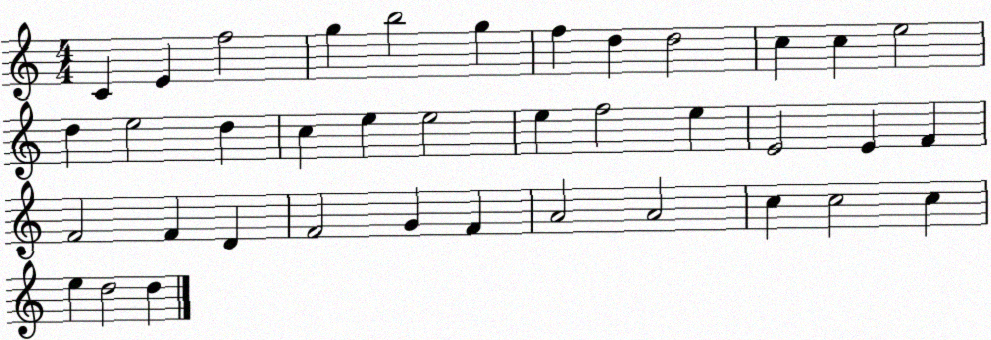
X:1
T:
M:4/4
L:1/8
K:C
C2 E2 f4 | g2 b4 g2 | f2 d2 d4 | c2 c2 e4 |
d2 e4 d2 | c2 e2 e4 | e2 f4 e2 | E4 E2 F2 |
F4 F2 D2 | F4 G2 F2 | A4 A4 | c2 c4 c2 |
e2 d4 d2 |]